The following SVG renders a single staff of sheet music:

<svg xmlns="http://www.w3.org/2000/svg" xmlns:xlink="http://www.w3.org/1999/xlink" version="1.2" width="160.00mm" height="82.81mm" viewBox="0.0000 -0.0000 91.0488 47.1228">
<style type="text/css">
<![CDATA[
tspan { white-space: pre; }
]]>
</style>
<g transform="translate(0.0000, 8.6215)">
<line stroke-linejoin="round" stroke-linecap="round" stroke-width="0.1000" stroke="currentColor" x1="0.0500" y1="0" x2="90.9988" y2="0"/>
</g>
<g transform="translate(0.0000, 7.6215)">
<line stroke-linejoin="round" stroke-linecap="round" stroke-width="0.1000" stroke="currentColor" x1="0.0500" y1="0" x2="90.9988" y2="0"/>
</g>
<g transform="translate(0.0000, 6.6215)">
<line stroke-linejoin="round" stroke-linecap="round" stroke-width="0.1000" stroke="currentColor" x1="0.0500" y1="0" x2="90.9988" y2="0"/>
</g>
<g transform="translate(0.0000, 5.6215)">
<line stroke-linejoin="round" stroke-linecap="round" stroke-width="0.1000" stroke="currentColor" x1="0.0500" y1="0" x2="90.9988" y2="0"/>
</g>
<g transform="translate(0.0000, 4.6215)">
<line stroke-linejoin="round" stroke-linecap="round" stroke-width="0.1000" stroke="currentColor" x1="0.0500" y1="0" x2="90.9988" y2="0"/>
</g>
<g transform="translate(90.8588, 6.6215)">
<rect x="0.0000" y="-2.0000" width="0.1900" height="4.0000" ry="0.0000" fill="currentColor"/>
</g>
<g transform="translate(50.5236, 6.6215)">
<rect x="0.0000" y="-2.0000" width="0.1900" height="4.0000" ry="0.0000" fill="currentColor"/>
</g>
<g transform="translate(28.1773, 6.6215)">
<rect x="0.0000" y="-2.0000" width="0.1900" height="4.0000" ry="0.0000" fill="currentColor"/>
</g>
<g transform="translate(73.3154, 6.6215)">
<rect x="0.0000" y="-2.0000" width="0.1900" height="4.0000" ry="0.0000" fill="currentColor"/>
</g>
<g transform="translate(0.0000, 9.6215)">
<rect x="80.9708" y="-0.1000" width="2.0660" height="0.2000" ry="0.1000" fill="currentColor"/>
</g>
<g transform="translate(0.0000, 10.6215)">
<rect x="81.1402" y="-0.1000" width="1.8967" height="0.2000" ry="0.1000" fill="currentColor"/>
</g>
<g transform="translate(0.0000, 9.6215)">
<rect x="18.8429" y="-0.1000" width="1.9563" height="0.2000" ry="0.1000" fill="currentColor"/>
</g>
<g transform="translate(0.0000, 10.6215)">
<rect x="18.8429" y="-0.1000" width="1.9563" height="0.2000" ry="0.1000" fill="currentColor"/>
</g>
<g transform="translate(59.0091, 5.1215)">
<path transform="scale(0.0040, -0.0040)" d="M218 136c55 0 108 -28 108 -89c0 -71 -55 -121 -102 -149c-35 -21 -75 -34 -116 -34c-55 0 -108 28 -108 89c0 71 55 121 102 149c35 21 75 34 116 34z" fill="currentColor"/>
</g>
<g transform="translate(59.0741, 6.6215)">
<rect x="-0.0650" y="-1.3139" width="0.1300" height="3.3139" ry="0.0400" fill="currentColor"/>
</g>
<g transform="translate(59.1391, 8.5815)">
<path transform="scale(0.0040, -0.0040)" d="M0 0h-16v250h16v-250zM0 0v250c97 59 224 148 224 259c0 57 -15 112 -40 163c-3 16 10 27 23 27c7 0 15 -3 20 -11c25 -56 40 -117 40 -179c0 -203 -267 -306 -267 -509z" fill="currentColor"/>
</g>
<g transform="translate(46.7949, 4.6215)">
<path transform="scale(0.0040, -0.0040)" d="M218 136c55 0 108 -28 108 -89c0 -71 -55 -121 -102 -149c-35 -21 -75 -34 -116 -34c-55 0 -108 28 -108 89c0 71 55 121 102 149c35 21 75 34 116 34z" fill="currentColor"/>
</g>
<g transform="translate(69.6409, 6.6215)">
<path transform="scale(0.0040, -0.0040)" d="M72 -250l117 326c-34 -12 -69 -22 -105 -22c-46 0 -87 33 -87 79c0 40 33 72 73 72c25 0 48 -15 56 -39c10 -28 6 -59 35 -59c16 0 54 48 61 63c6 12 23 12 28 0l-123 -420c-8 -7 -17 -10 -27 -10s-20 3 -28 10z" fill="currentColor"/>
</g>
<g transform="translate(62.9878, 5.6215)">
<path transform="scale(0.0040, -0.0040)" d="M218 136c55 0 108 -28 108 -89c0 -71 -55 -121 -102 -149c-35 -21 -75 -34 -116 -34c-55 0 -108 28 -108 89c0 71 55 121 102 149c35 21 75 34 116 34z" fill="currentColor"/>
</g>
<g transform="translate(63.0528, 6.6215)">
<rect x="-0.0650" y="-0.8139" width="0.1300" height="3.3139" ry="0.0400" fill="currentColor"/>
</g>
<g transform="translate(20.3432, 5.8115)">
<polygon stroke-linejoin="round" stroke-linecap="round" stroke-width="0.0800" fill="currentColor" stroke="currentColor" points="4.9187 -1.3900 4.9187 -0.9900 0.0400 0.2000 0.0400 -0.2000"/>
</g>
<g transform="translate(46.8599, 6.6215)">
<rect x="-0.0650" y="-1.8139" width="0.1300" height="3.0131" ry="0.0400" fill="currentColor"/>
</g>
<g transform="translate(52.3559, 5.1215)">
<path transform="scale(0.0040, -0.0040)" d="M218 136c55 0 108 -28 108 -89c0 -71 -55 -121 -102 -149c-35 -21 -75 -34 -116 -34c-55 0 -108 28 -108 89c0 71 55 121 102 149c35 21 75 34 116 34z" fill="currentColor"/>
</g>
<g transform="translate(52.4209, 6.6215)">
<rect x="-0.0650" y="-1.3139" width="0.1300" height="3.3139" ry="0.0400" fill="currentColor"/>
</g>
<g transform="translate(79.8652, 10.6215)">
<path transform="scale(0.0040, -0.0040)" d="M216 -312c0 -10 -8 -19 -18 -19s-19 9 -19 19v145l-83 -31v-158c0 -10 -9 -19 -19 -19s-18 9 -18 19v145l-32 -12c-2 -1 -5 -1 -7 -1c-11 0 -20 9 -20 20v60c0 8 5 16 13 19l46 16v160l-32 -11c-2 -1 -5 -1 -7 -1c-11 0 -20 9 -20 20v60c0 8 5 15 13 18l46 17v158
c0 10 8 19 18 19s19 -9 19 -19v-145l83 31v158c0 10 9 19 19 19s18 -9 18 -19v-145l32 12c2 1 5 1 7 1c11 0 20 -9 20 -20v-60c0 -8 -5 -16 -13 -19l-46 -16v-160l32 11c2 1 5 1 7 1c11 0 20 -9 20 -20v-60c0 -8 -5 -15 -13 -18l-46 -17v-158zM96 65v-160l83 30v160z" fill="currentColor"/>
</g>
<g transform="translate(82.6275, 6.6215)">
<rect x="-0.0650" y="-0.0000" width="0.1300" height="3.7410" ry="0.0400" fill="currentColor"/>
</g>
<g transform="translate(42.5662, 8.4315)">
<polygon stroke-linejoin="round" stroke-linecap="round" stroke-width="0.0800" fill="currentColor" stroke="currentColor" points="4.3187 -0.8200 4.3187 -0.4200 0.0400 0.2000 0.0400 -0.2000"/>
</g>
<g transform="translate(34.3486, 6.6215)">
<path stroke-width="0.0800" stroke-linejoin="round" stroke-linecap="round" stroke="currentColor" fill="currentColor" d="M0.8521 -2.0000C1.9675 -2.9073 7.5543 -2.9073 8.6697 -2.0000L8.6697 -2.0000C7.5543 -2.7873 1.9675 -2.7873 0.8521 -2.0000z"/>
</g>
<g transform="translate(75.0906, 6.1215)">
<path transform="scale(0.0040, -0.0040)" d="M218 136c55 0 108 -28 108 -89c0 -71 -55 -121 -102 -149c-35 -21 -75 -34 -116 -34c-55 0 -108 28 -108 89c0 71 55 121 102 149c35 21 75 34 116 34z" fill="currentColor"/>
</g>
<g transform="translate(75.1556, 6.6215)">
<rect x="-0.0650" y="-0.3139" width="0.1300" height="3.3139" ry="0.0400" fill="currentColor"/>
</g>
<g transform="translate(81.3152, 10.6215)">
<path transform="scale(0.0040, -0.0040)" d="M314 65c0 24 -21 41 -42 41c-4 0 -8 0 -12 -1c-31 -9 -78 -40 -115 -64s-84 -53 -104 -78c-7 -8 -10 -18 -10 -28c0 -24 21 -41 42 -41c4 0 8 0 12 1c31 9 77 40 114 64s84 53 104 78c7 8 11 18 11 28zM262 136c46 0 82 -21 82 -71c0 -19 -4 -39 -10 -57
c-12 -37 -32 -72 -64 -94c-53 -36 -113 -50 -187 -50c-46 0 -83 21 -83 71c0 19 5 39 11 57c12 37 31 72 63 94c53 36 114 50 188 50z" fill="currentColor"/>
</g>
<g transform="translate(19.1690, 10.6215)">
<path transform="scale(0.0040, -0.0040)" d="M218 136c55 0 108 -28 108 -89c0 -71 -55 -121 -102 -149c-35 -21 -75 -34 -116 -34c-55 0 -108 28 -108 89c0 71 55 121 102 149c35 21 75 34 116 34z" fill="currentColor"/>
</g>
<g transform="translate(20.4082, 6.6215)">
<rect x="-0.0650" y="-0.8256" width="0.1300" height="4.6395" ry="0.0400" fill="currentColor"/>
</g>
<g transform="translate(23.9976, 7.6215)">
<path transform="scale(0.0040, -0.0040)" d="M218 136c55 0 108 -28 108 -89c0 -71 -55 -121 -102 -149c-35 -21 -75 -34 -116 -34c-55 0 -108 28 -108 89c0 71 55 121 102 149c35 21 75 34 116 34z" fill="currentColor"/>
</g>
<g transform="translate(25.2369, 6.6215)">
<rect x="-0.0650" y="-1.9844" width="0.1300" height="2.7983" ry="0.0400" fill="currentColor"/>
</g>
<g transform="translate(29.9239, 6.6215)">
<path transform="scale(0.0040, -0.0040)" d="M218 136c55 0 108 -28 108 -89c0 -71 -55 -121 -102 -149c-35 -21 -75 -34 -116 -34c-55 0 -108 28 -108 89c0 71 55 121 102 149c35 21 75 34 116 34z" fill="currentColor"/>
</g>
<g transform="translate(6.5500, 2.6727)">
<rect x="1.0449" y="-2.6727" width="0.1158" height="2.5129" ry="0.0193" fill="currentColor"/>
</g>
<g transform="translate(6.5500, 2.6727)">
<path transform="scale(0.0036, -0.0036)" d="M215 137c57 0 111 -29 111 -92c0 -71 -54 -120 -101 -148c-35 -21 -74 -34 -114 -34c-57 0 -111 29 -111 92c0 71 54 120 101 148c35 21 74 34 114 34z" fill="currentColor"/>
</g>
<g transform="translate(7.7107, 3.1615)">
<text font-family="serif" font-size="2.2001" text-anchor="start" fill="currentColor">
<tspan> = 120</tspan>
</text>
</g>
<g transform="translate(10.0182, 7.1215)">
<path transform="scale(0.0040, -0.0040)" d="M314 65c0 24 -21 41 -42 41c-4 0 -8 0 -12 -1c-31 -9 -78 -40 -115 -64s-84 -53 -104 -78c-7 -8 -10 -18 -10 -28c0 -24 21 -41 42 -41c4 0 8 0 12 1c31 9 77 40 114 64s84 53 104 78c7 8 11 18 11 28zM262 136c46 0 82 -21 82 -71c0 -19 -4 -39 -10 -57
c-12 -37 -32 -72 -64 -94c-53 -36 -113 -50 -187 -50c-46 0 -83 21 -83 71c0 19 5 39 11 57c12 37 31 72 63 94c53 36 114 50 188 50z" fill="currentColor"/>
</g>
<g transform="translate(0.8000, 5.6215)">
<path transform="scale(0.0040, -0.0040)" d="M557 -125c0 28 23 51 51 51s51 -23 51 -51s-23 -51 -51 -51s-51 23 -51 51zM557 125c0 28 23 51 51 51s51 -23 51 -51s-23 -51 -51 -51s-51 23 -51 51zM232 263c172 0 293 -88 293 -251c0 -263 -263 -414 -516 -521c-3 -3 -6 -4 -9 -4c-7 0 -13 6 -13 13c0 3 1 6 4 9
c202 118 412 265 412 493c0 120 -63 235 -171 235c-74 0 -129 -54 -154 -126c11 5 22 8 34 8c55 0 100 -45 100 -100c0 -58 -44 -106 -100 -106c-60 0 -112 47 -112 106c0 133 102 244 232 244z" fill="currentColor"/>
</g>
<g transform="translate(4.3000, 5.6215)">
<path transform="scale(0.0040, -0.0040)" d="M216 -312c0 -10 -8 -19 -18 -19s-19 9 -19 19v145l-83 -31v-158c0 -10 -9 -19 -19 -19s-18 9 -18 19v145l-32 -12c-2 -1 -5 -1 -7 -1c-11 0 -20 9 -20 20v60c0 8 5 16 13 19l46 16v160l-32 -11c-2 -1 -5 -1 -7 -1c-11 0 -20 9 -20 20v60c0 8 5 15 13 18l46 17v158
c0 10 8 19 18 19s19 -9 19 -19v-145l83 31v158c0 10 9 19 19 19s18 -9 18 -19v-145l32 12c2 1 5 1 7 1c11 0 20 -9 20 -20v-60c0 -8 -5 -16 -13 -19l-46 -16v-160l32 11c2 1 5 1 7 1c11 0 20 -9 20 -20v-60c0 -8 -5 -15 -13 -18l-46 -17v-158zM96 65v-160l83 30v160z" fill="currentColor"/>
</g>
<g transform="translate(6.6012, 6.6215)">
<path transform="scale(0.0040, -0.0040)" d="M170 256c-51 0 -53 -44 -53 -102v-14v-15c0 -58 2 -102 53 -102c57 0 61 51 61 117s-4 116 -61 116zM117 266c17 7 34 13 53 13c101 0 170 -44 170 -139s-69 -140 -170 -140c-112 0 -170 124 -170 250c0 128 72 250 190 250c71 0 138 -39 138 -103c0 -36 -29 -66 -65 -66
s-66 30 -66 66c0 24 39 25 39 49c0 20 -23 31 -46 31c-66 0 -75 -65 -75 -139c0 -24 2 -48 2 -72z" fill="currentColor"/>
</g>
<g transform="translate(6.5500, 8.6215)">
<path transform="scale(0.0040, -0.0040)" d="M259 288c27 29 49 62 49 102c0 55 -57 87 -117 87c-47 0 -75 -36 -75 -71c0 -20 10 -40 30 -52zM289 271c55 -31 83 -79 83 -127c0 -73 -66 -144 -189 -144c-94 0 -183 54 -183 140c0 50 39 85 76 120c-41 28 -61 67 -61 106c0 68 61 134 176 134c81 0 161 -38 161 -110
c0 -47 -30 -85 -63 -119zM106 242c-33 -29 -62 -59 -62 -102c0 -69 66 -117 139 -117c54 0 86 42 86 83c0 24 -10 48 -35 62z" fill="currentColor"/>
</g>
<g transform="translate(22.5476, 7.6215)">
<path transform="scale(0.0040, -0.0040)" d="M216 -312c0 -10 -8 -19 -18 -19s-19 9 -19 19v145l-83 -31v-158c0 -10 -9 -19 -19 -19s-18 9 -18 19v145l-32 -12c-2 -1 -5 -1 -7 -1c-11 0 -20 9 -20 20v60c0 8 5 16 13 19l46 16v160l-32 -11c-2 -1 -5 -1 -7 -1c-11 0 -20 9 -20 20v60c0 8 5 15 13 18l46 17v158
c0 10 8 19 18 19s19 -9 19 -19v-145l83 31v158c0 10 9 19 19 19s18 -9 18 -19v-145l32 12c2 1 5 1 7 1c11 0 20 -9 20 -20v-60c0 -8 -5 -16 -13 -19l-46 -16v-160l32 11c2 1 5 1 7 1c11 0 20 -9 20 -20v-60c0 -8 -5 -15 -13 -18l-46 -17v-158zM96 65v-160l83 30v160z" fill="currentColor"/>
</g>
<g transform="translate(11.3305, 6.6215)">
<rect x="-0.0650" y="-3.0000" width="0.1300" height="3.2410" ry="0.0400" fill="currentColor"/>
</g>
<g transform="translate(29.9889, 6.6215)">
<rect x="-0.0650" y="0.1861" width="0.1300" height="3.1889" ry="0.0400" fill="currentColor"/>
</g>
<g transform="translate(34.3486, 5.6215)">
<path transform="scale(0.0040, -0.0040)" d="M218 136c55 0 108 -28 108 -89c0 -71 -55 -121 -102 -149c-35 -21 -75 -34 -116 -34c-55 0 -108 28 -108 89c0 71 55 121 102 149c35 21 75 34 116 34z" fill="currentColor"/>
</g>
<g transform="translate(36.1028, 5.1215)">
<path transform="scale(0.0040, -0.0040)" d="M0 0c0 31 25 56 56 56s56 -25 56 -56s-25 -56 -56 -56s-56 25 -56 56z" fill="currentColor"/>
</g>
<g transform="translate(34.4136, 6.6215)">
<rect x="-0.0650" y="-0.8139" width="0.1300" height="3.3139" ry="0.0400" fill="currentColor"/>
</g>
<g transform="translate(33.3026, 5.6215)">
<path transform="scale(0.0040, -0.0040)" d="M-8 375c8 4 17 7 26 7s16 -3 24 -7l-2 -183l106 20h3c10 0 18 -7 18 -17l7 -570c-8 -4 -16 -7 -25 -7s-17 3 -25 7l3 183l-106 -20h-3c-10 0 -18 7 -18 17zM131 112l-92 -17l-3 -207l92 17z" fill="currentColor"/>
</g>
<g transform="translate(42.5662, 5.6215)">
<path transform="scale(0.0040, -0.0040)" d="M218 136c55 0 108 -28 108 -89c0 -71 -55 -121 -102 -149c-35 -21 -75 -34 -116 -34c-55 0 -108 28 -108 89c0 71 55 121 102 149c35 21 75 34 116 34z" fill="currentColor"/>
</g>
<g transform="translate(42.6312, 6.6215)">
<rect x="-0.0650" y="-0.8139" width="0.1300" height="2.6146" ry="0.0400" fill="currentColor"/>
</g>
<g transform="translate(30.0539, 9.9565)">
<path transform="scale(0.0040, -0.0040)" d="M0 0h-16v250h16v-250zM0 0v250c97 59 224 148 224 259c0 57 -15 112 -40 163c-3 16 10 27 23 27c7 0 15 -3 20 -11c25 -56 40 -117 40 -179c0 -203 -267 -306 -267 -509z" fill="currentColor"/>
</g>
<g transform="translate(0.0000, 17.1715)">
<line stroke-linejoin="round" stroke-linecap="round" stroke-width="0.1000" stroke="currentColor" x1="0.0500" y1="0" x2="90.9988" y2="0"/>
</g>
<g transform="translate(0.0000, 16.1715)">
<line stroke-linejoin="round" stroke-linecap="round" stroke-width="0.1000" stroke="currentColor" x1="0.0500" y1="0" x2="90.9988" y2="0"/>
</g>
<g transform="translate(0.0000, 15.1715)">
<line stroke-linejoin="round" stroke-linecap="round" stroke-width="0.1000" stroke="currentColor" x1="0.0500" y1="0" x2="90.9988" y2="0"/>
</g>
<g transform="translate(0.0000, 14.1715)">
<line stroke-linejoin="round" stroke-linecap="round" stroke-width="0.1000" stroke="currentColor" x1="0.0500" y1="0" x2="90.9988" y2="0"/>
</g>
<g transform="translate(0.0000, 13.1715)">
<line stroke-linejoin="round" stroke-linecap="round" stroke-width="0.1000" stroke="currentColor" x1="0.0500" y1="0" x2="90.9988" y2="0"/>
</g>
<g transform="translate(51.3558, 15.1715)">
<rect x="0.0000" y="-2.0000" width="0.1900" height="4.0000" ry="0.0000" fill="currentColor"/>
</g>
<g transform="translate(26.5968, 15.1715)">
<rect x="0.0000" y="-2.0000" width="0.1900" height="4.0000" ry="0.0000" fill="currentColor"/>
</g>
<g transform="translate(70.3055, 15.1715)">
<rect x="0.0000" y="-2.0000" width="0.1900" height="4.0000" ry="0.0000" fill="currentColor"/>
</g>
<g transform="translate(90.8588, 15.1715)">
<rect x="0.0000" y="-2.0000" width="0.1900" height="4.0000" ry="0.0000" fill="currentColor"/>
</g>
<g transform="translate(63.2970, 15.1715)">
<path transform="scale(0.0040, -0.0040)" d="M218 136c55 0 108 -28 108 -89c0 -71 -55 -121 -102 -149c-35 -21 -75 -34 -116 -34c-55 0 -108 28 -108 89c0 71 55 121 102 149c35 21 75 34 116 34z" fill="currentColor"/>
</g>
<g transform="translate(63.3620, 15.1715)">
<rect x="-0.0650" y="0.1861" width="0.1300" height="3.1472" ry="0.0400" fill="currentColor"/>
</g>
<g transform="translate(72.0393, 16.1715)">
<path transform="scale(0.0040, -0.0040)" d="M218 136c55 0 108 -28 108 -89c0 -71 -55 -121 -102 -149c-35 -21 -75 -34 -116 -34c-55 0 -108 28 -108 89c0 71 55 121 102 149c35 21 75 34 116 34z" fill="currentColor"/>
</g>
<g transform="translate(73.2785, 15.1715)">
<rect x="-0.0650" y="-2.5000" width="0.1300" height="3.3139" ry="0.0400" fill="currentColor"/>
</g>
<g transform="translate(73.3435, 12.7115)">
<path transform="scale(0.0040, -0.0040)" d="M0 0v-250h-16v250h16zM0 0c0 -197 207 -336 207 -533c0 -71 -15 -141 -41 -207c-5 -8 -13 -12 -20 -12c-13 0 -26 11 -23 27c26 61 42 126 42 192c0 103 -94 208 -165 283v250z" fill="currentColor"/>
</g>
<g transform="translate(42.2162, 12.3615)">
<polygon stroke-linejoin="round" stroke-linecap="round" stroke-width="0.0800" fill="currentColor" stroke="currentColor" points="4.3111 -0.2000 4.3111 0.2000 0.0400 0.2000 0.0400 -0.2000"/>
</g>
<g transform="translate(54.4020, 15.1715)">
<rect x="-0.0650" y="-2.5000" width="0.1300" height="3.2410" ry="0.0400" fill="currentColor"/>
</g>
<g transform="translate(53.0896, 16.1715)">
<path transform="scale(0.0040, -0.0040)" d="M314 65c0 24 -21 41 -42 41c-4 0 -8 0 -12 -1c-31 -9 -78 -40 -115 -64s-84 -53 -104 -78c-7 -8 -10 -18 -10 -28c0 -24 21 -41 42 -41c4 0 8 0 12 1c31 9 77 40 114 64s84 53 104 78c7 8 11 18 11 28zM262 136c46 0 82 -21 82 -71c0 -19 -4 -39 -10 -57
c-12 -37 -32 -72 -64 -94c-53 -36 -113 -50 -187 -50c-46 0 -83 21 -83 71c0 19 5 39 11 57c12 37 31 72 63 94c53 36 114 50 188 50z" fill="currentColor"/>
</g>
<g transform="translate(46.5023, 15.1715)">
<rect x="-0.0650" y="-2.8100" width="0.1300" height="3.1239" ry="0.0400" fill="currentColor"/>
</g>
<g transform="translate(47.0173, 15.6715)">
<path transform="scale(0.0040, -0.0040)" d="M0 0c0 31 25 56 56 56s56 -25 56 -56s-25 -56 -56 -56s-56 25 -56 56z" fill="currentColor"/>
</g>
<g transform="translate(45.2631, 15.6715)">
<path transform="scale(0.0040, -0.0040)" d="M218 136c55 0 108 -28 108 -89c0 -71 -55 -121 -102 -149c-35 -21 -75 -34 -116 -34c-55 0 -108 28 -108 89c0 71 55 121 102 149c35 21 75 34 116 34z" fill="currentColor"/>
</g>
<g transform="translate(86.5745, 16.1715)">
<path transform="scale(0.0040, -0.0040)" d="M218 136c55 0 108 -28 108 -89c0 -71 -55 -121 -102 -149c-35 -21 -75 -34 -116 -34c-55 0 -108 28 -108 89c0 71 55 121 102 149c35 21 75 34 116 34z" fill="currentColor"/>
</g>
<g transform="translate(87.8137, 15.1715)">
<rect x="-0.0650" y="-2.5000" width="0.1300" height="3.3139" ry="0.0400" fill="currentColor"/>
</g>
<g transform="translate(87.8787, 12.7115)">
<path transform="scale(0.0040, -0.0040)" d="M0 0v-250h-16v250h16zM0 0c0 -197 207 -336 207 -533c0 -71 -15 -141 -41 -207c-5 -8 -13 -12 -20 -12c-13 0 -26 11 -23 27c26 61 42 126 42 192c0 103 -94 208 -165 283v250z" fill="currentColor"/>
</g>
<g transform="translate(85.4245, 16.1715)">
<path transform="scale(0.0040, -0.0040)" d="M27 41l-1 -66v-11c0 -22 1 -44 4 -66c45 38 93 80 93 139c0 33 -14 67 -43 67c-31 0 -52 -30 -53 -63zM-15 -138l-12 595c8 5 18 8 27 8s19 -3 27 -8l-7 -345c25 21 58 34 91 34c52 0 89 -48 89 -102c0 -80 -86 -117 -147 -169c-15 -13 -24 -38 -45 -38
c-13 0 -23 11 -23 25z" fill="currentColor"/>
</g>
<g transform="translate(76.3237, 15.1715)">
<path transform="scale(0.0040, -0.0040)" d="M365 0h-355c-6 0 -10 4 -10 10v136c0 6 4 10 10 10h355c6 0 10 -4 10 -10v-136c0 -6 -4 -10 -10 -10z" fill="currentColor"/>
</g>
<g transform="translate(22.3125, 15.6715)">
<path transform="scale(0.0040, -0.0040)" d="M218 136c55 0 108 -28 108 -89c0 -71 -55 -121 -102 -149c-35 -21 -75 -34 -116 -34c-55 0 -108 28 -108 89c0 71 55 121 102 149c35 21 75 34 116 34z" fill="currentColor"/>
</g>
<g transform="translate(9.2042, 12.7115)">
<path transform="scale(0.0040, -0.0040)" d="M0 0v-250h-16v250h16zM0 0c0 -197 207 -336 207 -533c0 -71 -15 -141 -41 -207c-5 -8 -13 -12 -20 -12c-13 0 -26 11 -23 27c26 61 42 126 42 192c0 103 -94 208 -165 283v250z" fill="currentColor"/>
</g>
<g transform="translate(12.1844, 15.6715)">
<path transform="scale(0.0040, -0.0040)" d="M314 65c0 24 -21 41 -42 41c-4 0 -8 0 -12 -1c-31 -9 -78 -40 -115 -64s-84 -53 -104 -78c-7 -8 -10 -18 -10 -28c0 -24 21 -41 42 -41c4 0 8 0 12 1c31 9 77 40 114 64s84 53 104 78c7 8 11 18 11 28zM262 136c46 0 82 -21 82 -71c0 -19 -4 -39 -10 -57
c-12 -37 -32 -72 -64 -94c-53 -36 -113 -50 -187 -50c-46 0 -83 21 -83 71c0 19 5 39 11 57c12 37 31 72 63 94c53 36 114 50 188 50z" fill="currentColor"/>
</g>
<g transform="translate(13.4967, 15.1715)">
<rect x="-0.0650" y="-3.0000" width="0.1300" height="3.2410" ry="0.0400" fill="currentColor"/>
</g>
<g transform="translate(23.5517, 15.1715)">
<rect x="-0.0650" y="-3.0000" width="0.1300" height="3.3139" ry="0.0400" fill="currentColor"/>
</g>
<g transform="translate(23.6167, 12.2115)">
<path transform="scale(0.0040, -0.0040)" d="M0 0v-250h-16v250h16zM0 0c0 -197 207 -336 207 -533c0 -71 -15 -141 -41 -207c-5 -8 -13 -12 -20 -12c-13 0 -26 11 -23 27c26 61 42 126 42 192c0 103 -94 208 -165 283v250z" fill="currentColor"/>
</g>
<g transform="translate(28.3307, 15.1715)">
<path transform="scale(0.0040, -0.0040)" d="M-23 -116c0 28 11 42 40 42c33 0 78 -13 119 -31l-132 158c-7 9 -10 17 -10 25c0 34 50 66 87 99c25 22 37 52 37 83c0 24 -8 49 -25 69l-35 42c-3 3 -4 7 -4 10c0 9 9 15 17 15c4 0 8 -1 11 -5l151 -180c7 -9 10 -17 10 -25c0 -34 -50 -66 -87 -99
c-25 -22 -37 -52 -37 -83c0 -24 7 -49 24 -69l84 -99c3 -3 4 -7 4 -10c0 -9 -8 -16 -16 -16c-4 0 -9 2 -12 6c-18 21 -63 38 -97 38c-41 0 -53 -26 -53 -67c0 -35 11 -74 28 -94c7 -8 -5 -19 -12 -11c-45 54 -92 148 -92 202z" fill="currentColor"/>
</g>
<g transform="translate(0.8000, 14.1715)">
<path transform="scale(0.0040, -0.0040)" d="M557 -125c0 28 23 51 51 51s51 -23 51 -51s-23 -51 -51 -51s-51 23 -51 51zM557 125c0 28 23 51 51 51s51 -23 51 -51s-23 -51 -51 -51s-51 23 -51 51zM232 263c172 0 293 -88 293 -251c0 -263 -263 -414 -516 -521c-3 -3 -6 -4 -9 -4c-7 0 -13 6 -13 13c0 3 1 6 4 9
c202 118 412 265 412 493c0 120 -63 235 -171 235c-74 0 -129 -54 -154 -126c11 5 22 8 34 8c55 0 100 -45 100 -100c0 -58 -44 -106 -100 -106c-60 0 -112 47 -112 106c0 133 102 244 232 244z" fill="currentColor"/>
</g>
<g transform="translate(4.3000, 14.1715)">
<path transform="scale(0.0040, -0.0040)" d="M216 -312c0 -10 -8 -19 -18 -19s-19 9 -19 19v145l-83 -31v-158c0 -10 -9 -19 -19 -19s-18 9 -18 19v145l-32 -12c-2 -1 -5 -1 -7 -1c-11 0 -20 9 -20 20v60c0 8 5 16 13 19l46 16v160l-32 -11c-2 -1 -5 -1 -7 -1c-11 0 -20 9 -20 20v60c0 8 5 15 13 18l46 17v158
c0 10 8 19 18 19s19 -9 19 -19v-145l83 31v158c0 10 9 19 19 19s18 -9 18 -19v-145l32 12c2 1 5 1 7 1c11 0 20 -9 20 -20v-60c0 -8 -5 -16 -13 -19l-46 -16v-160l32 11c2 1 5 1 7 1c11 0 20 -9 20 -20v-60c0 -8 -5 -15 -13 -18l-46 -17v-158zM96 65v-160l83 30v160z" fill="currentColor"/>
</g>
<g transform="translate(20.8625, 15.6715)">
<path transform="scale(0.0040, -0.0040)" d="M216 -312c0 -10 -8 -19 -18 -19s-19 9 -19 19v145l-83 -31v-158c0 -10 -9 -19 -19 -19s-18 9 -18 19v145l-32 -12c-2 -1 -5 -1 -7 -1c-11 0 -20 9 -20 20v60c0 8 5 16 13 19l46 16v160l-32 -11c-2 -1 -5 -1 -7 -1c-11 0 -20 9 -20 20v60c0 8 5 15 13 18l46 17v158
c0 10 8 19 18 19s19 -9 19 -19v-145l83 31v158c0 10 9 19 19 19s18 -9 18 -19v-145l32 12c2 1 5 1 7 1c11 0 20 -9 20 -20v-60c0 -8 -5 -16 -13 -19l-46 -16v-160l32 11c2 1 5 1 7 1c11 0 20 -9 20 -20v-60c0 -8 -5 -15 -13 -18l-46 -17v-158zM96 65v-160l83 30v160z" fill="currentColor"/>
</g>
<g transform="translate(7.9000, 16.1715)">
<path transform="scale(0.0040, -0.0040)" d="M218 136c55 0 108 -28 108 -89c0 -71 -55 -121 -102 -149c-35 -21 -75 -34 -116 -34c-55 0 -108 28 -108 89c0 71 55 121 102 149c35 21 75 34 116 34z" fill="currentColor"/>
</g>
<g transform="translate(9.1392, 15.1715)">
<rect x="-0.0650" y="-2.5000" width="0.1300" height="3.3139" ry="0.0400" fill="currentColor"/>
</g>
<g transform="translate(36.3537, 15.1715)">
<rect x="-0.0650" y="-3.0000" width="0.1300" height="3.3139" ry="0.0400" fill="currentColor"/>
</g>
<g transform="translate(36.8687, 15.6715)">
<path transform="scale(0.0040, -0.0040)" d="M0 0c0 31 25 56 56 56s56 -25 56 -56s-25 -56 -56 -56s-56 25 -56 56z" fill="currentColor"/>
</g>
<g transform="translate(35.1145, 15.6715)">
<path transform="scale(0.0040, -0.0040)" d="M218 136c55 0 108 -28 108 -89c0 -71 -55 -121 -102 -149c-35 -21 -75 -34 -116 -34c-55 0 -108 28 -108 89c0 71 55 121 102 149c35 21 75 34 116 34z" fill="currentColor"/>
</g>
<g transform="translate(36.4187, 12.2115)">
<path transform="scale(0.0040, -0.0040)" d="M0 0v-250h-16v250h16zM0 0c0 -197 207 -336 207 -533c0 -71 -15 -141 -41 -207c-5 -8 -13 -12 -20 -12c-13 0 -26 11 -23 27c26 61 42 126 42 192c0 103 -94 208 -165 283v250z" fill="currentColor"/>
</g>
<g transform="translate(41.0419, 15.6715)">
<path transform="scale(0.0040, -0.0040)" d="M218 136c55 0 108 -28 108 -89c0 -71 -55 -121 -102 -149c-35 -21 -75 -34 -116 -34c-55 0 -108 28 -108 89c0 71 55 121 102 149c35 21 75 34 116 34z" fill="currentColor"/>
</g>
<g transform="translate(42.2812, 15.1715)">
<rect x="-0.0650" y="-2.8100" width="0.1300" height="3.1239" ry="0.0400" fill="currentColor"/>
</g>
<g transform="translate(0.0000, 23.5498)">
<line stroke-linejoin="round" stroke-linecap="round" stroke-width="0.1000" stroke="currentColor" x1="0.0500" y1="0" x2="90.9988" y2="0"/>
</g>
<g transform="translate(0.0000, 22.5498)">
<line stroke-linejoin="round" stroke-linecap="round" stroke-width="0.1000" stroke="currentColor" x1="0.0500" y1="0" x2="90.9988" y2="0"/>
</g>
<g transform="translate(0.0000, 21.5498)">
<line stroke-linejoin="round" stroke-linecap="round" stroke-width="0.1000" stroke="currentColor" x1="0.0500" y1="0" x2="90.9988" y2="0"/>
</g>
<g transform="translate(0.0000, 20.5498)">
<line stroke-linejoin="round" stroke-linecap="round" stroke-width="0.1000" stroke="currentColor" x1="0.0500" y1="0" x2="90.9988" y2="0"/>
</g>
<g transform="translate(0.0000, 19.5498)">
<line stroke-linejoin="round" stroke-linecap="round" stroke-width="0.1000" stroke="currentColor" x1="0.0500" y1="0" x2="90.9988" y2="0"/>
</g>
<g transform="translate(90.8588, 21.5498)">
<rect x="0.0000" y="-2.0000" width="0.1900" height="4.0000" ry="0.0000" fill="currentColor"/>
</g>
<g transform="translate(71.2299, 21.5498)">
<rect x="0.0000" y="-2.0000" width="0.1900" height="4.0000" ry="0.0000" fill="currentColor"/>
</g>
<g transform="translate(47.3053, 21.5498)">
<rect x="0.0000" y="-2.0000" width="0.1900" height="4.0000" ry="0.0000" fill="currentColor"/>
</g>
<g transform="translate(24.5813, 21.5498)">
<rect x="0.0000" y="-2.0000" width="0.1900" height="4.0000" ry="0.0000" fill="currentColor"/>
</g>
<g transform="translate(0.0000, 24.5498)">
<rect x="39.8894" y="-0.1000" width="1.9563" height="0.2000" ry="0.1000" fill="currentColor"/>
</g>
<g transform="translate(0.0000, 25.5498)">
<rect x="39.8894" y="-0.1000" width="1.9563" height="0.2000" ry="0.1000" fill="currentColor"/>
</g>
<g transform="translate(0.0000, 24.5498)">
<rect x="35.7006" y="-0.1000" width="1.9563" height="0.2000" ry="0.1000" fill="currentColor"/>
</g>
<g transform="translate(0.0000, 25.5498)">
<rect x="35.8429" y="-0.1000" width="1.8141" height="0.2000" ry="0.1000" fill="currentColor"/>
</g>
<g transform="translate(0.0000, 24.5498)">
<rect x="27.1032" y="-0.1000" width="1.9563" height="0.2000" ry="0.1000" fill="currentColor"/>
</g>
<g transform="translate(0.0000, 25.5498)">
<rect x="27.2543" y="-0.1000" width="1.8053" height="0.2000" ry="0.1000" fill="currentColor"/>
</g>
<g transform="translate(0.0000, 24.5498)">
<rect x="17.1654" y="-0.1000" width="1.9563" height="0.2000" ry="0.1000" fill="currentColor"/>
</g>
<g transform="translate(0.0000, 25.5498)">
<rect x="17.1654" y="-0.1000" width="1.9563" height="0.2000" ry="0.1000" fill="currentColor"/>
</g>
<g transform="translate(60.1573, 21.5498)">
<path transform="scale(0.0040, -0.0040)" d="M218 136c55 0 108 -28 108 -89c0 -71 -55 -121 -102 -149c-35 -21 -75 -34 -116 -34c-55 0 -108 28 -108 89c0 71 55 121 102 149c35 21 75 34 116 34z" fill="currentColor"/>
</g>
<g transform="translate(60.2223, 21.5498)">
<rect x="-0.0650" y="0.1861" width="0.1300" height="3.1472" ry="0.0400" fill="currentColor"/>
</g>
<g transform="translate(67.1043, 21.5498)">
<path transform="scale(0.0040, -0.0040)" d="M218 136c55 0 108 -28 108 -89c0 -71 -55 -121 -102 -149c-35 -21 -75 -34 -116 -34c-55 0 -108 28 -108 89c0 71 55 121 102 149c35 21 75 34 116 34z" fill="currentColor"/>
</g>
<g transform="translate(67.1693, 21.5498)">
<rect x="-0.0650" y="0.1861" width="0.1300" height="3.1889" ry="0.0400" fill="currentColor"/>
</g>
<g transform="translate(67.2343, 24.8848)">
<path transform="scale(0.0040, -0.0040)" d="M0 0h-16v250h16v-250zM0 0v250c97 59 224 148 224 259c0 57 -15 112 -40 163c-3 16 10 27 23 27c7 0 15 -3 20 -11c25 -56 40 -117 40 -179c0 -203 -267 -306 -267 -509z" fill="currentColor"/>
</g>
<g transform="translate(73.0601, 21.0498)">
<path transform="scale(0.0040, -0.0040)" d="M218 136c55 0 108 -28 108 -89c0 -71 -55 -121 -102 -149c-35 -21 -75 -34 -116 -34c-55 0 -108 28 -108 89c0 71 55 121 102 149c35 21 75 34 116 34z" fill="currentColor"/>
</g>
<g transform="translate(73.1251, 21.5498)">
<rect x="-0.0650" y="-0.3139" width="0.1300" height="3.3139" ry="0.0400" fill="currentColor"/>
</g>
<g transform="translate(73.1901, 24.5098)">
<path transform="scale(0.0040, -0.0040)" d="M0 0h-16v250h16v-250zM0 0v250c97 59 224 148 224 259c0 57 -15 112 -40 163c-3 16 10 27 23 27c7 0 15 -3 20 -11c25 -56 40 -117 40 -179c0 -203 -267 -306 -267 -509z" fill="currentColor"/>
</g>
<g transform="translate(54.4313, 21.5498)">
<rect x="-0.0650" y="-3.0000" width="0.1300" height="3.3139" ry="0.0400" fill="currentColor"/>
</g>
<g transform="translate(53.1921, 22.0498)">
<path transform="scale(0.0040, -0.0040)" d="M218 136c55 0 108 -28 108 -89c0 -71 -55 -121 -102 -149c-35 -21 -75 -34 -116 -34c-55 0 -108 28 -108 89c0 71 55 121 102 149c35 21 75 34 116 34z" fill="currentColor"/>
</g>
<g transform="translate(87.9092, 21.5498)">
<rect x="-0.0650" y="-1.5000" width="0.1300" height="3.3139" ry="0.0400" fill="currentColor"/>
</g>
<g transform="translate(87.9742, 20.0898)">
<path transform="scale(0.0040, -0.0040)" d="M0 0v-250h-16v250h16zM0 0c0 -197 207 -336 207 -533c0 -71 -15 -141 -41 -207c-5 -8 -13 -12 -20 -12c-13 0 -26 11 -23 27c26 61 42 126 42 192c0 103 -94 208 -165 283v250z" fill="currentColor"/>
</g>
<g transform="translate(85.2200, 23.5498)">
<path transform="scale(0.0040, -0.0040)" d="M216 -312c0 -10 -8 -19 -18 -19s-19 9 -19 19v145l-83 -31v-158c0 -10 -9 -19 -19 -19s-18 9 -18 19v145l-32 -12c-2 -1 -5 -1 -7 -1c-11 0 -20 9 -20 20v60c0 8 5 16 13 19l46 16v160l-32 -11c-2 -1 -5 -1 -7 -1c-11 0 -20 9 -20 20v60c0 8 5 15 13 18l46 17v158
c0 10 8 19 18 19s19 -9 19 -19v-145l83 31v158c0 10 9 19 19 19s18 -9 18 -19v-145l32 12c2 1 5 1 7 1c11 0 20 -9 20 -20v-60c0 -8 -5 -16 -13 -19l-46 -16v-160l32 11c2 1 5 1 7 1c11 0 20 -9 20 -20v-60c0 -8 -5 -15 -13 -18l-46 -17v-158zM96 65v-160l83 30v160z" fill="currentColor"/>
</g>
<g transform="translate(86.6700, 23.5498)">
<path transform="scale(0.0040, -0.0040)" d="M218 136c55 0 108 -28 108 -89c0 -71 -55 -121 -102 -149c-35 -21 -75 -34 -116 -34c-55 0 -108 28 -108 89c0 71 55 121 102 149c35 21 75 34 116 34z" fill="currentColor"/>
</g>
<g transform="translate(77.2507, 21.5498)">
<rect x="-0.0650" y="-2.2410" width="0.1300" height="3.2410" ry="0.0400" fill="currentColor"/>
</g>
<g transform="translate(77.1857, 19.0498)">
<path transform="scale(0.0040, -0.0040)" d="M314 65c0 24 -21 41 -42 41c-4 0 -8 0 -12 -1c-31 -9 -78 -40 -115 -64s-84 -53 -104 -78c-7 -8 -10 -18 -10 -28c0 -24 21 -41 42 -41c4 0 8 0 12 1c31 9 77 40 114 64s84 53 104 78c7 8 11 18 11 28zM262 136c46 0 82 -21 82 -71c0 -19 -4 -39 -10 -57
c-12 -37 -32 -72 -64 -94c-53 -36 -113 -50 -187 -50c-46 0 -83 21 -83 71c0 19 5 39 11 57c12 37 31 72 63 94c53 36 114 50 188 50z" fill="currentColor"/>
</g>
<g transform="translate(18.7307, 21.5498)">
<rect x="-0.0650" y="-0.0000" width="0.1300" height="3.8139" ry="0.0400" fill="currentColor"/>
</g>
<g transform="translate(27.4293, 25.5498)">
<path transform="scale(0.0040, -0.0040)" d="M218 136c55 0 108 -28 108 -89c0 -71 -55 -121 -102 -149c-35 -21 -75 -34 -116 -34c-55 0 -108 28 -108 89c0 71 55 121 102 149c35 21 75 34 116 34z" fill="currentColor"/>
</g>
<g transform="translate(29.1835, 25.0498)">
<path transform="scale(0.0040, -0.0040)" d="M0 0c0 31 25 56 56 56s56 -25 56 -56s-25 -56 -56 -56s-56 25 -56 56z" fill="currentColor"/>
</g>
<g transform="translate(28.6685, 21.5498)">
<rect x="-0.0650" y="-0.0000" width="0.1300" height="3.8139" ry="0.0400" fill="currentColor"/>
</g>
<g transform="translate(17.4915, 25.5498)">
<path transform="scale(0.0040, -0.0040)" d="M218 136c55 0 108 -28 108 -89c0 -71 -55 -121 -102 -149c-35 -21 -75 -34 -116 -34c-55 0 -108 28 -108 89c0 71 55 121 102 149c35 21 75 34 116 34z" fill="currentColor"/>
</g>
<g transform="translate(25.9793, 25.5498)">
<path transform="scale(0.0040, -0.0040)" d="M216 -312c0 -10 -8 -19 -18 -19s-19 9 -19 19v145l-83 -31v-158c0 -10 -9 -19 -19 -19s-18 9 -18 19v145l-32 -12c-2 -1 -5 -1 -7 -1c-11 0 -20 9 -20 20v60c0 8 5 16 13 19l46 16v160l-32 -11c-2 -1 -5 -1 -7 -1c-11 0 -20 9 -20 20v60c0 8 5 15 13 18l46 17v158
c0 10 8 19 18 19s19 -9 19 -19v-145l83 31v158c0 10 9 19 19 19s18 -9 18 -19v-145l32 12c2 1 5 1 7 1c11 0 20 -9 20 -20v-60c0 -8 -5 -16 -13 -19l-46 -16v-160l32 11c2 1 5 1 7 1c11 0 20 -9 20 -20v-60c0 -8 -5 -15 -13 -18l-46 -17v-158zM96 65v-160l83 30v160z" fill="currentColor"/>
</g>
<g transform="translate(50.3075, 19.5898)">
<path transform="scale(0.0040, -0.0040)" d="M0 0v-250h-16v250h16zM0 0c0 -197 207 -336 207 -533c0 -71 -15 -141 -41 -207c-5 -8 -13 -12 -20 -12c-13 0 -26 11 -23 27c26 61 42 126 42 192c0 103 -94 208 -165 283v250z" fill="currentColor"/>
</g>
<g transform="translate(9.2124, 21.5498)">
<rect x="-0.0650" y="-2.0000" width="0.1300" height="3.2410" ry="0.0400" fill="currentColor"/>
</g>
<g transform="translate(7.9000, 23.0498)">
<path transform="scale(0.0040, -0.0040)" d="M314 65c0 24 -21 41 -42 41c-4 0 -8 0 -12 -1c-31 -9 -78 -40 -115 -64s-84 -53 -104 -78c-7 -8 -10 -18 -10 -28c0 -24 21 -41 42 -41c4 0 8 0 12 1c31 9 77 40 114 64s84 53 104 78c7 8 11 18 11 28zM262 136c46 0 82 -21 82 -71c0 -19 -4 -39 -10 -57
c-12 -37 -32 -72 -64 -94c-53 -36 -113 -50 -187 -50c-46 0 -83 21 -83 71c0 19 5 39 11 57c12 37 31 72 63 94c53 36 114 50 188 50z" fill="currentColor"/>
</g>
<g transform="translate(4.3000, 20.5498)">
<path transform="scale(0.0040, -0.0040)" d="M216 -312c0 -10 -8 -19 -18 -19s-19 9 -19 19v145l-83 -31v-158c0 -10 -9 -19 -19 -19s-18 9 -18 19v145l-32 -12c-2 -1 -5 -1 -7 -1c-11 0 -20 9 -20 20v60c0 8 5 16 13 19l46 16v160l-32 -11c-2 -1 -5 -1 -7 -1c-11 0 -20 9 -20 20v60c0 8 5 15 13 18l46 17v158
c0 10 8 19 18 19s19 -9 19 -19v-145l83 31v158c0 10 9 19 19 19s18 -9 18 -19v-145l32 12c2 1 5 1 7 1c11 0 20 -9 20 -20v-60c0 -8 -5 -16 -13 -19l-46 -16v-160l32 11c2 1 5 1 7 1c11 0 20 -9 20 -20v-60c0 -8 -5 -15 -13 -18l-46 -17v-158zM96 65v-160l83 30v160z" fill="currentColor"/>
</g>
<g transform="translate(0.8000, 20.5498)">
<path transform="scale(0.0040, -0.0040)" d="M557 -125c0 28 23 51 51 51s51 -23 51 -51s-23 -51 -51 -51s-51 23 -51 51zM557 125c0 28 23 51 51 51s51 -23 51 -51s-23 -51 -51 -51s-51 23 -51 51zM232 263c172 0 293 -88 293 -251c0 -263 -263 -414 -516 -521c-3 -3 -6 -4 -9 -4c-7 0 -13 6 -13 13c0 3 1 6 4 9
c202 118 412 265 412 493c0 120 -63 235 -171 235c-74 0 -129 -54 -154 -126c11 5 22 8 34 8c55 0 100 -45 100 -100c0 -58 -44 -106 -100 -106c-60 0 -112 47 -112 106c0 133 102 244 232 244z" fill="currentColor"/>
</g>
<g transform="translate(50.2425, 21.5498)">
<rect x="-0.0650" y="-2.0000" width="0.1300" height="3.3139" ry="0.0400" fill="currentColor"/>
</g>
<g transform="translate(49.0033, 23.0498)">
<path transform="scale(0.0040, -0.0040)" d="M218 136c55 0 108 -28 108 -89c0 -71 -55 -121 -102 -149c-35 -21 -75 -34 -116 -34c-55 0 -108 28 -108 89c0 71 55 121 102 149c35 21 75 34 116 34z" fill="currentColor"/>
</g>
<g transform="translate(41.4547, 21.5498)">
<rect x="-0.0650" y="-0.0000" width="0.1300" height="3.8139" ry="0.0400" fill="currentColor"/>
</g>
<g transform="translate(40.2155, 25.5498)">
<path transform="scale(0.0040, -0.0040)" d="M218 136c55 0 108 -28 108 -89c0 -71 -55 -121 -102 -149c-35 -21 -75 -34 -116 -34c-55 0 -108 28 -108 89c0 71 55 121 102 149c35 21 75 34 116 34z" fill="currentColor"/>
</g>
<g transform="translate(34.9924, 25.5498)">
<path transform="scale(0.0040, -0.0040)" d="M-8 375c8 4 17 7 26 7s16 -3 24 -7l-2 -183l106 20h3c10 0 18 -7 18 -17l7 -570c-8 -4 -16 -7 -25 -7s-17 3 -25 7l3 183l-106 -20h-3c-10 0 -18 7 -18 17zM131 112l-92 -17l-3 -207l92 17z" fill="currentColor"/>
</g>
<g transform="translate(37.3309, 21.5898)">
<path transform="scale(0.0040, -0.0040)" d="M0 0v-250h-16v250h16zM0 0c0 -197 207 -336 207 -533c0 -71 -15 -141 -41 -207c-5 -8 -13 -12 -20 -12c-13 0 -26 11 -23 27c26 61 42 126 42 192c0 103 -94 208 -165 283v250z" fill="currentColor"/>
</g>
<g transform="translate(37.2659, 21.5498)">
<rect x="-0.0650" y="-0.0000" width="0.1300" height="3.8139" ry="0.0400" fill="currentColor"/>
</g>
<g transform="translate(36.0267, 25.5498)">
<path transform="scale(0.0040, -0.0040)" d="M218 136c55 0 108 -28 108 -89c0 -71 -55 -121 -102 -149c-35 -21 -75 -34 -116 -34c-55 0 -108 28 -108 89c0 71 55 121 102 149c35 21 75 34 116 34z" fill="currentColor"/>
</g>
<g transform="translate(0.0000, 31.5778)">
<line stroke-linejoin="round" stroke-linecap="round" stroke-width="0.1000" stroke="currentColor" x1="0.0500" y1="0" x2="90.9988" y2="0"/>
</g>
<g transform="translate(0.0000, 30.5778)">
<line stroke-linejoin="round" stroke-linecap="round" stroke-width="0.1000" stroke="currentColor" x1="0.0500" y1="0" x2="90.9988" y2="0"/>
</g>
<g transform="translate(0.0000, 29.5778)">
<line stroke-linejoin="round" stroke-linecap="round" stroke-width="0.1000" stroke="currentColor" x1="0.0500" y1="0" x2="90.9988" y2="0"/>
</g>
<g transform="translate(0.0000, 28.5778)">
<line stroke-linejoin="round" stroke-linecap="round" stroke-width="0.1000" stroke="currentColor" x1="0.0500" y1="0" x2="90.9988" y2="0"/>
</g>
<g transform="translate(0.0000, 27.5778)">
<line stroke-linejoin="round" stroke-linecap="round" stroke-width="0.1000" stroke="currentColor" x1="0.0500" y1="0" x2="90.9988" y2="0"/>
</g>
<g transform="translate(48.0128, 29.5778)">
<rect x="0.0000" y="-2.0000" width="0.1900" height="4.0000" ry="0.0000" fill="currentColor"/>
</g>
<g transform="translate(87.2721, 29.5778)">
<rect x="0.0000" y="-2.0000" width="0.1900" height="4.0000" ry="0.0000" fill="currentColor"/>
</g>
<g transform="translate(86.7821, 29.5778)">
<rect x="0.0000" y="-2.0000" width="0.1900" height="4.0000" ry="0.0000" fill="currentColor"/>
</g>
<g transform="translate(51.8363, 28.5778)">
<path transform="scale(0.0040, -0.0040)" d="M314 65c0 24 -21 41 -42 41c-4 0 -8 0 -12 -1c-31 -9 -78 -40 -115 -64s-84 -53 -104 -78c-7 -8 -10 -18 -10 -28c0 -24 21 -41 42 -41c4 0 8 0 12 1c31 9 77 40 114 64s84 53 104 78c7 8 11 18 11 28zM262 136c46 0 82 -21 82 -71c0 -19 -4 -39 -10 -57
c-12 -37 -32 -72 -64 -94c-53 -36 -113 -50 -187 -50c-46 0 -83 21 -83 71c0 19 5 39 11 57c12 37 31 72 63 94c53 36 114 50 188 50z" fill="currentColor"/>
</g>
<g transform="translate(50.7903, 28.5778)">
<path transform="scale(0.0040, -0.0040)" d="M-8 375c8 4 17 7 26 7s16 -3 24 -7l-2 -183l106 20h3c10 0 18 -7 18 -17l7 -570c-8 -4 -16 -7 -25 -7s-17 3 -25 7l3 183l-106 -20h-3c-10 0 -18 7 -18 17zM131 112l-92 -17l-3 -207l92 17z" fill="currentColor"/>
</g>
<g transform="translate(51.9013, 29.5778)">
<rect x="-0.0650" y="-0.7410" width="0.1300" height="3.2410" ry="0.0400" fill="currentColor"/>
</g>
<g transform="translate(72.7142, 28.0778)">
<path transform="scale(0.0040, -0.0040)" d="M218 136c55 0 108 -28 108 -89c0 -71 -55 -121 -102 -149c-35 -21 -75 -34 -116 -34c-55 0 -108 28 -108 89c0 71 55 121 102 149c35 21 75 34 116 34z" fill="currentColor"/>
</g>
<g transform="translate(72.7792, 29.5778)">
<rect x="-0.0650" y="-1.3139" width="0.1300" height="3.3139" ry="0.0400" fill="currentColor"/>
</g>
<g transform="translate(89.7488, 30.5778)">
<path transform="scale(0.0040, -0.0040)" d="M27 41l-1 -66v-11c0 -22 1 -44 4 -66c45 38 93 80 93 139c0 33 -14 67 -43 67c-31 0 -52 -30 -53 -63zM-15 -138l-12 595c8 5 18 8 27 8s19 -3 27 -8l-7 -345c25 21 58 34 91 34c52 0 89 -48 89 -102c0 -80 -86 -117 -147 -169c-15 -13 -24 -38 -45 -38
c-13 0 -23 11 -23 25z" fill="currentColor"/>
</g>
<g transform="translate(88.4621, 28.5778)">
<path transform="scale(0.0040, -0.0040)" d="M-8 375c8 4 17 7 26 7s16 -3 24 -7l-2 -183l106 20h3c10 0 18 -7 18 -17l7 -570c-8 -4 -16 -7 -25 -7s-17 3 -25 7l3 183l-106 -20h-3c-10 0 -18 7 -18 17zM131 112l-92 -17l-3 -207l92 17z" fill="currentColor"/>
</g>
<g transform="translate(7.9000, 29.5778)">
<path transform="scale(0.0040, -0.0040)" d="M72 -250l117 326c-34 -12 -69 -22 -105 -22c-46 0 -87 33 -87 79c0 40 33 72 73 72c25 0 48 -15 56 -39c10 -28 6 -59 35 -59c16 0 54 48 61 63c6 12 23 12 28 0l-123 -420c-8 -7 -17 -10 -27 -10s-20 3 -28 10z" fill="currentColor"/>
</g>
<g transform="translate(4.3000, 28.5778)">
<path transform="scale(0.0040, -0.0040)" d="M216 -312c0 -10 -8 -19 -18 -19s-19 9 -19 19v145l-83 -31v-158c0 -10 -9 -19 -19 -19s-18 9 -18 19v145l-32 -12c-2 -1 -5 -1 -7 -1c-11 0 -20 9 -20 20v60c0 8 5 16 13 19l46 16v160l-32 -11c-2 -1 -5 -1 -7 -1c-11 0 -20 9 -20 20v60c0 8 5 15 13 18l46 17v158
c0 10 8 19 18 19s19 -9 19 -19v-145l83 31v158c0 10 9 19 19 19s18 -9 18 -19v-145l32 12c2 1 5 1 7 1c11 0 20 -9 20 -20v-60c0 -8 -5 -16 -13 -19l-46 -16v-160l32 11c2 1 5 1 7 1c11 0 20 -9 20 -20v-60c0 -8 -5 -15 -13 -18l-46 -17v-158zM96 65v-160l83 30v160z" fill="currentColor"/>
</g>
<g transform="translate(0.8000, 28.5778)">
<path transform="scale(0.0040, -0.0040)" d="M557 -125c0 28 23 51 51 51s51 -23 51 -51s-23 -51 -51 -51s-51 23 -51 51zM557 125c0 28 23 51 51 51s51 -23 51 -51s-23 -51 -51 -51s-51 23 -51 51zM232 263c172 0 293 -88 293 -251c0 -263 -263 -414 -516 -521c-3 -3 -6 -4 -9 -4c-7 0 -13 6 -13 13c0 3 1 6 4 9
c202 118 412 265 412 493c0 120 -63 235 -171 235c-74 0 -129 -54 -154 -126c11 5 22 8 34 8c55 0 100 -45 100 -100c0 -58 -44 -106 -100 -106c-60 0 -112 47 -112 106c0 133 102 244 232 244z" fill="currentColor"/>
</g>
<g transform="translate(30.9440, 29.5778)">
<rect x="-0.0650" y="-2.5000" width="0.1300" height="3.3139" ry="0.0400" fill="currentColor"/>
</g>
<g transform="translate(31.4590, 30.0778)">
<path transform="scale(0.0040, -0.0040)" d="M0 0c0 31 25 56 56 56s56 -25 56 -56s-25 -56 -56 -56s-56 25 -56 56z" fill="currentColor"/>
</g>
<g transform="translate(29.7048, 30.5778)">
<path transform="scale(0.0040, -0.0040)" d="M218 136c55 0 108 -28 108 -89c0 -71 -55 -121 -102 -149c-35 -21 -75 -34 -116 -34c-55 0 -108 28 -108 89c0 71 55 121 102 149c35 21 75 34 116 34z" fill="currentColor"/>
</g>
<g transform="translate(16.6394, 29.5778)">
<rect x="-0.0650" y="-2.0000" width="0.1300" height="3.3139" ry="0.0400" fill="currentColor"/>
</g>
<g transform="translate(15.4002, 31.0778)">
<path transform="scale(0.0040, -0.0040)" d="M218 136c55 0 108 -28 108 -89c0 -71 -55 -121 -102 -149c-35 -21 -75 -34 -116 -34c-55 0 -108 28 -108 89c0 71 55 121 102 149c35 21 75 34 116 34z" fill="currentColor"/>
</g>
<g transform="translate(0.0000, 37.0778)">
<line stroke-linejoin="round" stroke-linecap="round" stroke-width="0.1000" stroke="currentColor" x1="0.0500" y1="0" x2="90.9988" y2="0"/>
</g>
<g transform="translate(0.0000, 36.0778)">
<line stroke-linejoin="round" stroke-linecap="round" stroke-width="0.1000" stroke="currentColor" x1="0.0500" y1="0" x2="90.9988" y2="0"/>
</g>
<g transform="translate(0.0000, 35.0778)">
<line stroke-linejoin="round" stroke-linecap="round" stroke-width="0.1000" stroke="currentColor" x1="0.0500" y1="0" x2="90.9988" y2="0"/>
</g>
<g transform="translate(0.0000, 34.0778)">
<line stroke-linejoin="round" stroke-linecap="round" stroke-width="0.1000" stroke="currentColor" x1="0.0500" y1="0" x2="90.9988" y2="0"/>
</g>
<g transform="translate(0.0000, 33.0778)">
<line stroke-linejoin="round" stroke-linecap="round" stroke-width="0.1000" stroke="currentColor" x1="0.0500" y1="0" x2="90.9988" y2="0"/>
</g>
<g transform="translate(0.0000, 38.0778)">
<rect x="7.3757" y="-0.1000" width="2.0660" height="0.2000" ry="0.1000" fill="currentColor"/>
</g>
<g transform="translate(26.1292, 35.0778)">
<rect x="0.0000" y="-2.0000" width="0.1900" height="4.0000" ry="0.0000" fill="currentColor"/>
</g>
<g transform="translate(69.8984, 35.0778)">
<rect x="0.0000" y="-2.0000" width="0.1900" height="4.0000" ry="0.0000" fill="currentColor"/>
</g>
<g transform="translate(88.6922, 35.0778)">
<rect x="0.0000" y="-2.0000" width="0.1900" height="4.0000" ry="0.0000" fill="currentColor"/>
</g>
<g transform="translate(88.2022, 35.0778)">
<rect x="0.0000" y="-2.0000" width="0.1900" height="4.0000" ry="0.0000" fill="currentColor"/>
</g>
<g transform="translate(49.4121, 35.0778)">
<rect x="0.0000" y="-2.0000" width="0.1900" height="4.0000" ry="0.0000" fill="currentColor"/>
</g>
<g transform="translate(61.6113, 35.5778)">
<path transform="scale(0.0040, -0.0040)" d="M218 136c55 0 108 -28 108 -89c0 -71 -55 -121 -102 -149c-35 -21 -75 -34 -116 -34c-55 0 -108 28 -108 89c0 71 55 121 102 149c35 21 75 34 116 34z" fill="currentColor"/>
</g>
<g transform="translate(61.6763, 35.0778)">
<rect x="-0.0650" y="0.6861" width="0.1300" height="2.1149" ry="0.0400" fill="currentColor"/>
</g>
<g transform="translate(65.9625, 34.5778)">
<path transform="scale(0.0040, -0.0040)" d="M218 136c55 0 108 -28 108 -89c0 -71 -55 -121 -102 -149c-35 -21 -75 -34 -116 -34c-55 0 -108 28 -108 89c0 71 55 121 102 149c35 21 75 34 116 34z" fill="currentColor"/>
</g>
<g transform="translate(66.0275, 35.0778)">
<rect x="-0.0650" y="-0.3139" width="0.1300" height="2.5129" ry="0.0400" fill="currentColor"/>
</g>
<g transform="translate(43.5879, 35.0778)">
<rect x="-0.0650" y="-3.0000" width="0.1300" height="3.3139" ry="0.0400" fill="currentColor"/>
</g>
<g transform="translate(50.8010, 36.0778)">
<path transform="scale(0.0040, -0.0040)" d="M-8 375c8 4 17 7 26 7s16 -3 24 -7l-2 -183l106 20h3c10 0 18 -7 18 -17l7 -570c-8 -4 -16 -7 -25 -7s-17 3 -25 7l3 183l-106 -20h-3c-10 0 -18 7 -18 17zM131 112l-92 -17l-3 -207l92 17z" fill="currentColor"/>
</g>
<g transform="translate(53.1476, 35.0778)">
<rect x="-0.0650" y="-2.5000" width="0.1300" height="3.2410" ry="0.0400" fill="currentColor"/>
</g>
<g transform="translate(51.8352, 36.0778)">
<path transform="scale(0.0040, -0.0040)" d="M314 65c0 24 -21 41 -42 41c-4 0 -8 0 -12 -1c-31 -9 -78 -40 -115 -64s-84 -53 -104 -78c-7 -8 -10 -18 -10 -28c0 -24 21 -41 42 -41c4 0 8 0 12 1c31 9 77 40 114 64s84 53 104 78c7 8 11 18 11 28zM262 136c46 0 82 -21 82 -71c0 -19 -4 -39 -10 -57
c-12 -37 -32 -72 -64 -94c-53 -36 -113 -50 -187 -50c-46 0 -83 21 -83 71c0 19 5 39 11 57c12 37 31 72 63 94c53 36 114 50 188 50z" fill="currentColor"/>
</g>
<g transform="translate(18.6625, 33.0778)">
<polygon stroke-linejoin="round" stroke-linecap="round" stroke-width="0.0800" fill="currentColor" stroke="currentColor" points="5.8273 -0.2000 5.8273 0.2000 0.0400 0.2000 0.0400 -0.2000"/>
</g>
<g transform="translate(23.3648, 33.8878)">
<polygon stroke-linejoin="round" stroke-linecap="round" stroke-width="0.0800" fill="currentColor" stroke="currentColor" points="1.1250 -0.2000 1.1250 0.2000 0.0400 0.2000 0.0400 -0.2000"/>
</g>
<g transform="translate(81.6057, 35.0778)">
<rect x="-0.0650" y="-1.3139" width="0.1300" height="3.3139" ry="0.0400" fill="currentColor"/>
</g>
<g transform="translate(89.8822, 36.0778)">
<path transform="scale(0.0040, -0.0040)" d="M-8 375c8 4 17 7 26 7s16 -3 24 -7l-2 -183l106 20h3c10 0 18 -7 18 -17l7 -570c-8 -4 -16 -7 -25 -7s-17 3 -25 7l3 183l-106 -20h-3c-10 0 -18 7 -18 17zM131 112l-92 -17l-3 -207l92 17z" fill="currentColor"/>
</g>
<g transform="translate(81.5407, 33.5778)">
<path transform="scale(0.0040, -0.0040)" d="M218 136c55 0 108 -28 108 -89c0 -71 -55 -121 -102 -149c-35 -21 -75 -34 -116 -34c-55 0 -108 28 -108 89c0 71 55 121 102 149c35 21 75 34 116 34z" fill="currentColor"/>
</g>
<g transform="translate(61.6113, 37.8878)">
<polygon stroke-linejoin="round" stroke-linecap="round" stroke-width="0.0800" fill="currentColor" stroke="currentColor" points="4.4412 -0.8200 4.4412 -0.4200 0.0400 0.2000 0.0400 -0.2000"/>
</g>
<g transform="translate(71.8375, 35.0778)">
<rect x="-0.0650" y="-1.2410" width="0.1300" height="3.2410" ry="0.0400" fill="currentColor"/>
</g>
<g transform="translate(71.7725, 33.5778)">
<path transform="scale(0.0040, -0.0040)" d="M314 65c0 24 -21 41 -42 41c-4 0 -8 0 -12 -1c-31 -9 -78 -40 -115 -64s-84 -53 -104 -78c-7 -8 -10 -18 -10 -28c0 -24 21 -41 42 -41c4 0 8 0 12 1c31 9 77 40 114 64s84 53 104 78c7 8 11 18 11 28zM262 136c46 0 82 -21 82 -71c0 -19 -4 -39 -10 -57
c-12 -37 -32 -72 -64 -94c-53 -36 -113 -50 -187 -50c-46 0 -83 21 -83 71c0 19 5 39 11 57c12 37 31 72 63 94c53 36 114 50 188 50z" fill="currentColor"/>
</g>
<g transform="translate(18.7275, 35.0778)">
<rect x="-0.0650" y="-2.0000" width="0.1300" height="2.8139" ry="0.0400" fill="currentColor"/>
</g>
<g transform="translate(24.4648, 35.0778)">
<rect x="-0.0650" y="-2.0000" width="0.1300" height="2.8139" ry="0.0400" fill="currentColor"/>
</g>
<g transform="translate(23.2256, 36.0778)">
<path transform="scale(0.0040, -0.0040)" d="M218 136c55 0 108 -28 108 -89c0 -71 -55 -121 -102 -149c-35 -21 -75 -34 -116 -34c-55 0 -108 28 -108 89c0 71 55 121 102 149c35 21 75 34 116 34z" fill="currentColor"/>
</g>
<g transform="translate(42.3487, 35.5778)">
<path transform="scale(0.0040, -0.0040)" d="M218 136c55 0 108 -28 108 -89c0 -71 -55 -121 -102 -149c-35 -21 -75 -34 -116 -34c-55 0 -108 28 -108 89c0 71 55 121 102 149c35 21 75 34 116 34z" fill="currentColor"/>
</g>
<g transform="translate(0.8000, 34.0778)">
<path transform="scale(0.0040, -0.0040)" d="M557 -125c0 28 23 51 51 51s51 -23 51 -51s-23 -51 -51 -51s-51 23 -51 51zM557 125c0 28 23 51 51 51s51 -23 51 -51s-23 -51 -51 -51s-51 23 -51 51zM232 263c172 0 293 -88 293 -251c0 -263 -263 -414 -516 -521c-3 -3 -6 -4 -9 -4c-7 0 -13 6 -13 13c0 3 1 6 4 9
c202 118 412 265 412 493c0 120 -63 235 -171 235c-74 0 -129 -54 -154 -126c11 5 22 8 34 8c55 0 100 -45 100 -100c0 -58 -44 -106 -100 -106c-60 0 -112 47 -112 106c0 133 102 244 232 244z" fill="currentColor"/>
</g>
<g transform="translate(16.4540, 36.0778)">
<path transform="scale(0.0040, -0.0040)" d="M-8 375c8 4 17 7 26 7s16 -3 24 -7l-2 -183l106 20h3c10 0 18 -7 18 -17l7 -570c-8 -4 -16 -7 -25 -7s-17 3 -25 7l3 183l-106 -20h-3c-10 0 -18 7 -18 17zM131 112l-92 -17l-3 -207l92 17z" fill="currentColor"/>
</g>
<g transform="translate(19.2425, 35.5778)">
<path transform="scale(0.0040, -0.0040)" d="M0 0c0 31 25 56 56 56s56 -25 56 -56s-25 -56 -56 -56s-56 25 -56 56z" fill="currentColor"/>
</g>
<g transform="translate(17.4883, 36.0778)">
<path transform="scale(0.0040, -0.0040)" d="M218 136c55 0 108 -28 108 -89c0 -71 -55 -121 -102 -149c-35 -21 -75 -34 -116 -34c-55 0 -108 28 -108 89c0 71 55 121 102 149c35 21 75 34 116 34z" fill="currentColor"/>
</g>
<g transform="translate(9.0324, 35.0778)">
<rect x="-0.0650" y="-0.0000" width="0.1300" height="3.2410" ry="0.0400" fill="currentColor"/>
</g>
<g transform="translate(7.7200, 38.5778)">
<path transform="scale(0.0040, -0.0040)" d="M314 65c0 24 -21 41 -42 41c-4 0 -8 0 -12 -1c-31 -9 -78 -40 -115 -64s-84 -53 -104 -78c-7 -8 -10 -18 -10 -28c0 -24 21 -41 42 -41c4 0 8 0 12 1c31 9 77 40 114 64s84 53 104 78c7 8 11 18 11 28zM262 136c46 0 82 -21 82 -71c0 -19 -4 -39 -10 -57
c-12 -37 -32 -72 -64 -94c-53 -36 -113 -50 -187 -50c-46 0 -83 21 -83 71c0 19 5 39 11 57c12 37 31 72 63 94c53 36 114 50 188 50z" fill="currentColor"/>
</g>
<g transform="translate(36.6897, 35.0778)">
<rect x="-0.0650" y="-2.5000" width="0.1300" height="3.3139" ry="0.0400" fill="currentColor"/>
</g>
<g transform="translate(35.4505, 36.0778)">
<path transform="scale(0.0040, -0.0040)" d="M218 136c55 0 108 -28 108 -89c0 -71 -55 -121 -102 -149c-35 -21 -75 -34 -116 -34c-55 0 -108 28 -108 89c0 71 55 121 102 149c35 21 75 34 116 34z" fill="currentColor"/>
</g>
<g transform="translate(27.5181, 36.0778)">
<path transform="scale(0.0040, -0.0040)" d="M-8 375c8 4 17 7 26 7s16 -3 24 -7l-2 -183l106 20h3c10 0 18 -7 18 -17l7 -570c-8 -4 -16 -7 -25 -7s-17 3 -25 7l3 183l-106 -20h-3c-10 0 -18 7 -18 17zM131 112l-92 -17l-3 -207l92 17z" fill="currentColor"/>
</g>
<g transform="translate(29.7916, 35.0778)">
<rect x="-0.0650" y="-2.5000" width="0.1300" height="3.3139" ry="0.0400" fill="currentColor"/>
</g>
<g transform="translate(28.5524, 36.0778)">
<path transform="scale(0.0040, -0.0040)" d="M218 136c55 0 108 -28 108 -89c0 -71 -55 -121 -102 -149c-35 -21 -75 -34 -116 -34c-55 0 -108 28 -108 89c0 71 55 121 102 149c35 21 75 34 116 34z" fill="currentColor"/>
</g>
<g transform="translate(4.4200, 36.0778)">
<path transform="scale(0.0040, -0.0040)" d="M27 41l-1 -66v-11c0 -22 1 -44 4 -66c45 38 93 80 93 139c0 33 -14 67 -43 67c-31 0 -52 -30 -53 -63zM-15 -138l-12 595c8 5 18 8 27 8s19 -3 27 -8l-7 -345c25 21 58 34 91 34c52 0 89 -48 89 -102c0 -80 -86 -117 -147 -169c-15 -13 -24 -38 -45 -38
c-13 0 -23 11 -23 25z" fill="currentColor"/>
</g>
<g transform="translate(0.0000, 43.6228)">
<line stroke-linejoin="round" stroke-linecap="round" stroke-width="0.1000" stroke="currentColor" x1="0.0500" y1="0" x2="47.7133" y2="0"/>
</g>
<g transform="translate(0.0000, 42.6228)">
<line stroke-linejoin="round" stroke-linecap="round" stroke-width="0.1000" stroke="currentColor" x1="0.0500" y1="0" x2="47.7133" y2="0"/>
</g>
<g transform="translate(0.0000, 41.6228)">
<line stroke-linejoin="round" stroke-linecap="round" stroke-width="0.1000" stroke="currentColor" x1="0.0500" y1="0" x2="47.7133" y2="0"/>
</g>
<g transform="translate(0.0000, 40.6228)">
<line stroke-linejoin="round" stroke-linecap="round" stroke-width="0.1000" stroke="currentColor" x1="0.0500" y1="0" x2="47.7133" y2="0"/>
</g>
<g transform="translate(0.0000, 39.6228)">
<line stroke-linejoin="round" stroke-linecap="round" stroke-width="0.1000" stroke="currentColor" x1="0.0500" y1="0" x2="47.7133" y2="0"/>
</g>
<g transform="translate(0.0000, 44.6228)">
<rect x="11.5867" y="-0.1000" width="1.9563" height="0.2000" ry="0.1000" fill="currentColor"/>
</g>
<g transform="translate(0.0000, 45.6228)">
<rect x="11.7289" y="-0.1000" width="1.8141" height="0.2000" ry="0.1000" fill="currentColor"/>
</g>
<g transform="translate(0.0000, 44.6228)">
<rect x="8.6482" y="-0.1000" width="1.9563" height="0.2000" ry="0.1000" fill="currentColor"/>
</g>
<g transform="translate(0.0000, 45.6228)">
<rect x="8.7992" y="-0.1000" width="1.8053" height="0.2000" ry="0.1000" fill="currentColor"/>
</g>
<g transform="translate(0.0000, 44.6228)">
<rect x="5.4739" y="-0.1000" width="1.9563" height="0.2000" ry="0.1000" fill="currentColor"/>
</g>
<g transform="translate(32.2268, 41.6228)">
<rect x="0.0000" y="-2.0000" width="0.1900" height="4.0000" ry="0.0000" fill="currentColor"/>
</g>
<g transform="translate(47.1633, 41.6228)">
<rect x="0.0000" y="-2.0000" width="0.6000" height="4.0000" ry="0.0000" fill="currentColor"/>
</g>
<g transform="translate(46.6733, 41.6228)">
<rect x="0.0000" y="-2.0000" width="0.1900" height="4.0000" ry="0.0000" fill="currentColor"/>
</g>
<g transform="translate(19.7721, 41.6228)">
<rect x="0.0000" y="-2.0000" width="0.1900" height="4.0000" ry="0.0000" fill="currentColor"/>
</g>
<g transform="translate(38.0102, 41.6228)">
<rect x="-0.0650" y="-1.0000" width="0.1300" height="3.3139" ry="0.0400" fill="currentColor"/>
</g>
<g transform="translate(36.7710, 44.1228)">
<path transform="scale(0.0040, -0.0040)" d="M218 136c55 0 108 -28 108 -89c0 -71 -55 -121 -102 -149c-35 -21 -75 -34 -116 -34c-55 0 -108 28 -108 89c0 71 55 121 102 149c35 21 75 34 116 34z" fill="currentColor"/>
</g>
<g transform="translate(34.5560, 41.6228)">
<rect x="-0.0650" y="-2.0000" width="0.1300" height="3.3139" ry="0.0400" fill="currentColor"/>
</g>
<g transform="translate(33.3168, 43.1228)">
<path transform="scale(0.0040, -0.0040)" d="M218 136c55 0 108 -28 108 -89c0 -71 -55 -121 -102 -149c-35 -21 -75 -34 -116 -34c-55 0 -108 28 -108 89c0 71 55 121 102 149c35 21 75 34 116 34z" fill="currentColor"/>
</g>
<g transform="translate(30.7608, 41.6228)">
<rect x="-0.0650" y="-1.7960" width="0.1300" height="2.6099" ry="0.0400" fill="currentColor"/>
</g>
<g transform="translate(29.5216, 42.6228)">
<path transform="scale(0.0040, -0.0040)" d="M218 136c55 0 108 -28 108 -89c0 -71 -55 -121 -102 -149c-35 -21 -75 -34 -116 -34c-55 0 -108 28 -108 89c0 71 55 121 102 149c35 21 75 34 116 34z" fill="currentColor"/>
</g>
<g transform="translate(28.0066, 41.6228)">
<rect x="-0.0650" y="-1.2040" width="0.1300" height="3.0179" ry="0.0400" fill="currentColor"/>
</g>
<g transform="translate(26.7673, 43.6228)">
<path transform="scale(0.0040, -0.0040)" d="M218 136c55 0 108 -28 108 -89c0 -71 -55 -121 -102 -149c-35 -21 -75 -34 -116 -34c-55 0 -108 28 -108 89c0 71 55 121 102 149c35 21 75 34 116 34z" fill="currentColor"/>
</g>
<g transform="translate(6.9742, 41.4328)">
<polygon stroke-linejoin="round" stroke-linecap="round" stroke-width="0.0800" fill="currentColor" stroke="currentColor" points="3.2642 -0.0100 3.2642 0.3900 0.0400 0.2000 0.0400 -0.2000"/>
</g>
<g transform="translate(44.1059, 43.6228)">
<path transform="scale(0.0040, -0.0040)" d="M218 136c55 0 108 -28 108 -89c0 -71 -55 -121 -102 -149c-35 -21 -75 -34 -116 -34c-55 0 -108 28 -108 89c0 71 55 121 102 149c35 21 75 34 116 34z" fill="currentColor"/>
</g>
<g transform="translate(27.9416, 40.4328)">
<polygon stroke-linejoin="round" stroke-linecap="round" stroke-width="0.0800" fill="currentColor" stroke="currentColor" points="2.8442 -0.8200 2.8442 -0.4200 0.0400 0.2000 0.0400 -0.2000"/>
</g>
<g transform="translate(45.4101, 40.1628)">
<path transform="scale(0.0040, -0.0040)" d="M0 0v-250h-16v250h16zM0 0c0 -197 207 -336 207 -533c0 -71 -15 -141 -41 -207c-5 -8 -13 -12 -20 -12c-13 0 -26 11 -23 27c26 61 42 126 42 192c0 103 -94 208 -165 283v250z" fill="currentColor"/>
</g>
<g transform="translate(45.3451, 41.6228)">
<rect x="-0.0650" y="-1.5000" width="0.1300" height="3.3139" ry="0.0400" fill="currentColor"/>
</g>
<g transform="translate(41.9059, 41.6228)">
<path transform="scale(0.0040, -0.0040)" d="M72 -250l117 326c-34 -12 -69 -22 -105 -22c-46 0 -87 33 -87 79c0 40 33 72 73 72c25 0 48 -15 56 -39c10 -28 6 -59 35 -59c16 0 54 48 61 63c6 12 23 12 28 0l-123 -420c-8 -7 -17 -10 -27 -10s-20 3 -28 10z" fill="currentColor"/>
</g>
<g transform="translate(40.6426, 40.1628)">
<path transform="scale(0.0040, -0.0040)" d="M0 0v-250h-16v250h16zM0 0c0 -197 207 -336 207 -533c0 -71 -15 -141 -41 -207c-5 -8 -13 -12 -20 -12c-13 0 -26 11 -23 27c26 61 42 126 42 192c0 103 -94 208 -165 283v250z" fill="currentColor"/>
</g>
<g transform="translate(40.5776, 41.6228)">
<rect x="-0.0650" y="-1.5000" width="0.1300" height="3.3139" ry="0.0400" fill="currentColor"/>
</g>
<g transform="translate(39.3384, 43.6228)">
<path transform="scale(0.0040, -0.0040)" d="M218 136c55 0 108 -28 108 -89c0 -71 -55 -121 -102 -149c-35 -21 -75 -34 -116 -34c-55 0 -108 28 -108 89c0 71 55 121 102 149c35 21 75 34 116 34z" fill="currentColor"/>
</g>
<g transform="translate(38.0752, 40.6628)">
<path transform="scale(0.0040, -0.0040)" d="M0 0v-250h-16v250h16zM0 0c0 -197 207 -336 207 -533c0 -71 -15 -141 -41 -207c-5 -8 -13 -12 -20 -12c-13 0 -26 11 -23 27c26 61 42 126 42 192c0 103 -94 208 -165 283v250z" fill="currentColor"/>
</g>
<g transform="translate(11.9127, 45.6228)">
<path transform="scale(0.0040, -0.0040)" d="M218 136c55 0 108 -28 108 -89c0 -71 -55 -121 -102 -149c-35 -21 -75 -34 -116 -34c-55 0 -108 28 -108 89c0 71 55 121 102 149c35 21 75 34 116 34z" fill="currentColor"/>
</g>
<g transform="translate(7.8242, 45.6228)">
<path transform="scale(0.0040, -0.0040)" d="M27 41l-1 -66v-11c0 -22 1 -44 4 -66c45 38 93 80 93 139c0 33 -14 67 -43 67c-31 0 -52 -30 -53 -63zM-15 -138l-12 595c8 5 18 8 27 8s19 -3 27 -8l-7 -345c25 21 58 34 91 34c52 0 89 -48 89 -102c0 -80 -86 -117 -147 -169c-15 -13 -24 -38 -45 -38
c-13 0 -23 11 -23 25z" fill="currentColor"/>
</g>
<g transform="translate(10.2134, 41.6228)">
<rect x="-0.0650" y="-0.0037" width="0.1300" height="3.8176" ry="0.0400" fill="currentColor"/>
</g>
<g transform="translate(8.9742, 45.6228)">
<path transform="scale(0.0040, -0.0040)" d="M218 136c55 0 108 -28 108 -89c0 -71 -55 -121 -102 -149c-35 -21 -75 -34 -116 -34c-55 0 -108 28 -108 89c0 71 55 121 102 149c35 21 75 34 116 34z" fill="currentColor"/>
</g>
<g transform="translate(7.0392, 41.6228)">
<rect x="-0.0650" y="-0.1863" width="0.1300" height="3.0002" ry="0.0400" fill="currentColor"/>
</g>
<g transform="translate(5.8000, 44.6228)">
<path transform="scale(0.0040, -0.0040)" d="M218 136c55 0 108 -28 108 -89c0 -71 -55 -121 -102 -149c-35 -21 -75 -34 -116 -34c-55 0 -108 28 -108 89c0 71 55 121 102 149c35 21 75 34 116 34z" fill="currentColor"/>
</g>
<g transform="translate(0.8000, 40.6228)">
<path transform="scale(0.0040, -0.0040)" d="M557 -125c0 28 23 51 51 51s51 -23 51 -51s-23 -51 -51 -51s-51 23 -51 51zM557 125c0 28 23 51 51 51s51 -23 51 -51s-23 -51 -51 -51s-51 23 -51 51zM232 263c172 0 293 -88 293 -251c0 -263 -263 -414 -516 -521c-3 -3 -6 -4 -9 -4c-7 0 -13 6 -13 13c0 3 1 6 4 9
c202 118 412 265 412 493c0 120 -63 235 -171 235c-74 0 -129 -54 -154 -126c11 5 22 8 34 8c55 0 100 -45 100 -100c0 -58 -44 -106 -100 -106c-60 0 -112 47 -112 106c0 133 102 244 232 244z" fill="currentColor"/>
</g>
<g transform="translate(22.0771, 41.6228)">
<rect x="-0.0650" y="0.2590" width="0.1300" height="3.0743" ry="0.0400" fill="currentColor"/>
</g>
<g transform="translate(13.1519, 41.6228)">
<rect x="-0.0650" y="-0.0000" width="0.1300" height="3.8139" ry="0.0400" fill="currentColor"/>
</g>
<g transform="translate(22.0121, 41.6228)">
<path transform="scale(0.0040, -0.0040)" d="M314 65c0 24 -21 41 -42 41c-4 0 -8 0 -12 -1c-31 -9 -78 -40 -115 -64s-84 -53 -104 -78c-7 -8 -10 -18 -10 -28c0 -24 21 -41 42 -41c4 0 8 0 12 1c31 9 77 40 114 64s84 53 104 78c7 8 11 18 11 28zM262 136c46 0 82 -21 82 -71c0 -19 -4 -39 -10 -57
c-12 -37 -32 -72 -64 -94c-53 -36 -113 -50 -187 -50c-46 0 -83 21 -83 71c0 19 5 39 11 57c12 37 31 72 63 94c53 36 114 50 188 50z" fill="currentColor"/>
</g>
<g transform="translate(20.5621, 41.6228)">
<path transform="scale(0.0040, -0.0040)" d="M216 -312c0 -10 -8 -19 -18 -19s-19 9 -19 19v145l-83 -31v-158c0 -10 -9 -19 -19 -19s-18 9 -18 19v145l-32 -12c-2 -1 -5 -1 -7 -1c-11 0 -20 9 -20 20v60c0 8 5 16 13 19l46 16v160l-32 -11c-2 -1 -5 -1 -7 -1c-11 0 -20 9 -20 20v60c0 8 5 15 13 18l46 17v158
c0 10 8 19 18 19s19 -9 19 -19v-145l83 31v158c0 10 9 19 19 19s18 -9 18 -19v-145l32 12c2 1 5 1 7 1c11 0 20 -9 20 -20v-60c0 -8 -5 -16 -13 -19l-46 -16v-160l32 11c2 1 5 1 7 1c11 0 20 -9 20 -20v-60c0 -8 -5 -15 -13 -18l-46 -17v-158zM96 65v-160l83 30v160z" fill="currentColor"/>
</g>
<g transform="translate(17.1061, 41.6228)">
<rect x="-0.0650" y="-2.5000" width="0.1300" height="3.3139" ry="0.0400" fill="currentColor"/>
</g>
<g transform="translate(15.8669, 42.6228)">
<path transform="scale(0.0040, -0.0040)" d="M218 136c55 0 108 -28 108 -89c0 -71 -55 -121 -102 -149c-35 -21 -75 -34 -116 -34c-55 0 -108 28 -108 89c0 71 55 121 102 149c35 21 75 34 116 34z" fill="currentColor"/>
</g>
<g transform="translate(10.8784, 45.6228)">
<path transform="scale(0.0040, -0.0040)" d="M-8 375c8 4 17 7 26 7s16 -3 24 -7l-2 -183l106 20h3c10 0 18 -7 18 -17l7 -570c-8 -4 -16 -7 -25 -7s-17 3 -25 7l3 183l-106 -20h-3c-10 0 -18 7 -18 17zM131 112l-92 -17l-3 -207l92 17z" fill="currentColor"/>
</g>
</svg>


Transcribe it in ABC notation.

X:1
T:
M:6/8
L:1/8
Q:1/4=120
K:G clef=bass
C,4 C,, ^B,, | D, =F,3- =F, A, | G,2 G, F,2 z | E,2 ^C,,4 |
B,, C,4 ^C, | z2 C,3/2 C, C,3/2 | B,,4 D,2 | B,, z4 _B,, |
A,,4 C,,2 | ^C,,3 =C,, =C,,2 | A,, C,2 D,2 D, | E, B,4 ^G,, |
z A,,2 B,,3 | =F,4 G,2 ||
K:F clef=bass
D,,4 =B,,3/2 =B,,/2 | =B,,2 =B,,2 C,2 | =B,,4 C, E, | G,4 G,2 ||
K:Am clef=bass
E,, _C,, =C,,2 B,,2 | ^D,4 G,, B,, | A,,2 F,, G,, z G,, |]